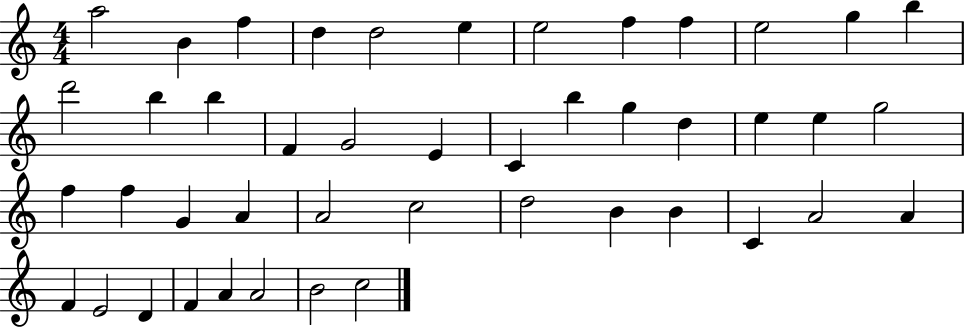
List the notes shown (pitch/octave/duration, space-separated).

A5/h B4/q F5/q D5/q D5/h E5/q E5/h F5/q F5/q E5/h G5/q B5/q D6/h B5/q B5/q F4/q G4/h E4/q C4/q B5/q G5/q D5/q E5/q E5/q G5/h F5/q F5/q G4/q A4/q A4/h C5/h D5/h B4/q B4/q C4/q A4/h A4/q F4/q E4/h D4/q F4/q A4/q A4/h B4/h C5/h